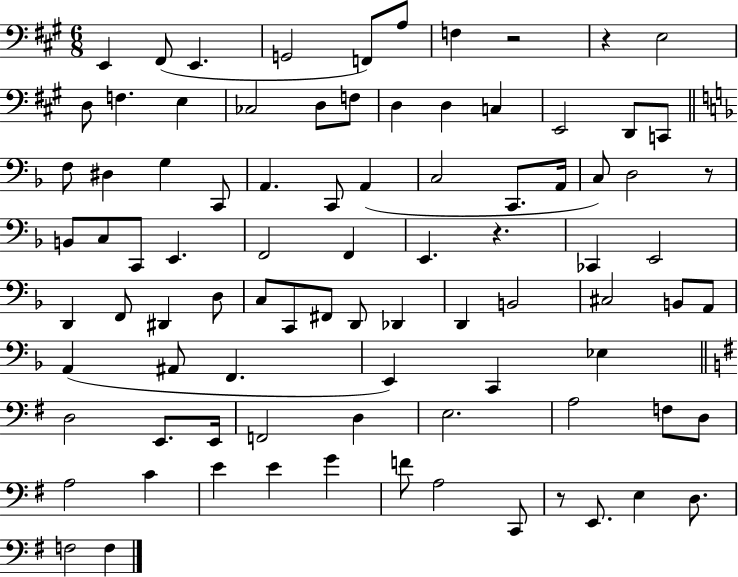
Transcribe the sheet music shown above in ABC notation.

X:1
T:
M:6/8
L:1/8
K:A clef=bass
E,,2 (F,, E,,3 | =G,,4 =F,,) A, | =F,2 z4 | z2 E,4 |
D, =F,3 E,2 | _C,4 D, =F, | D,2 D,2 =C,2 | E,,4 D,, =C,, ||
K:F clef=bass
F, ^D,2 G,2 C,, | A,,3 C,, (A,,2 | C,4 C,,3/2 A,,/2 | C,) D,4 z |
=B,, C, C,, E,,3 | F,,4 F,,2 | E,,3 z3 | _C,,2 E,,4 |
D,,2 F,, ^D,,2 =D, | C, C,, ^F,, D,, _D,,2 | D,,2 =B,,4 | ^C,4 =B,, A,, |
(A,,2 ^A,, F,,3 | E,,2) C,,2 _E,2 ||
K:G clef=bass
D,4 E,,3/2 E,,/2 | =F,,4 D,2 | E,6 | A,4 =F, D, |
A,4 C2 | E2 E2 G2 | =F A,4 C,, | z E,,3/2 E,2 D,3/2 |
=F,4 =F,2 |]